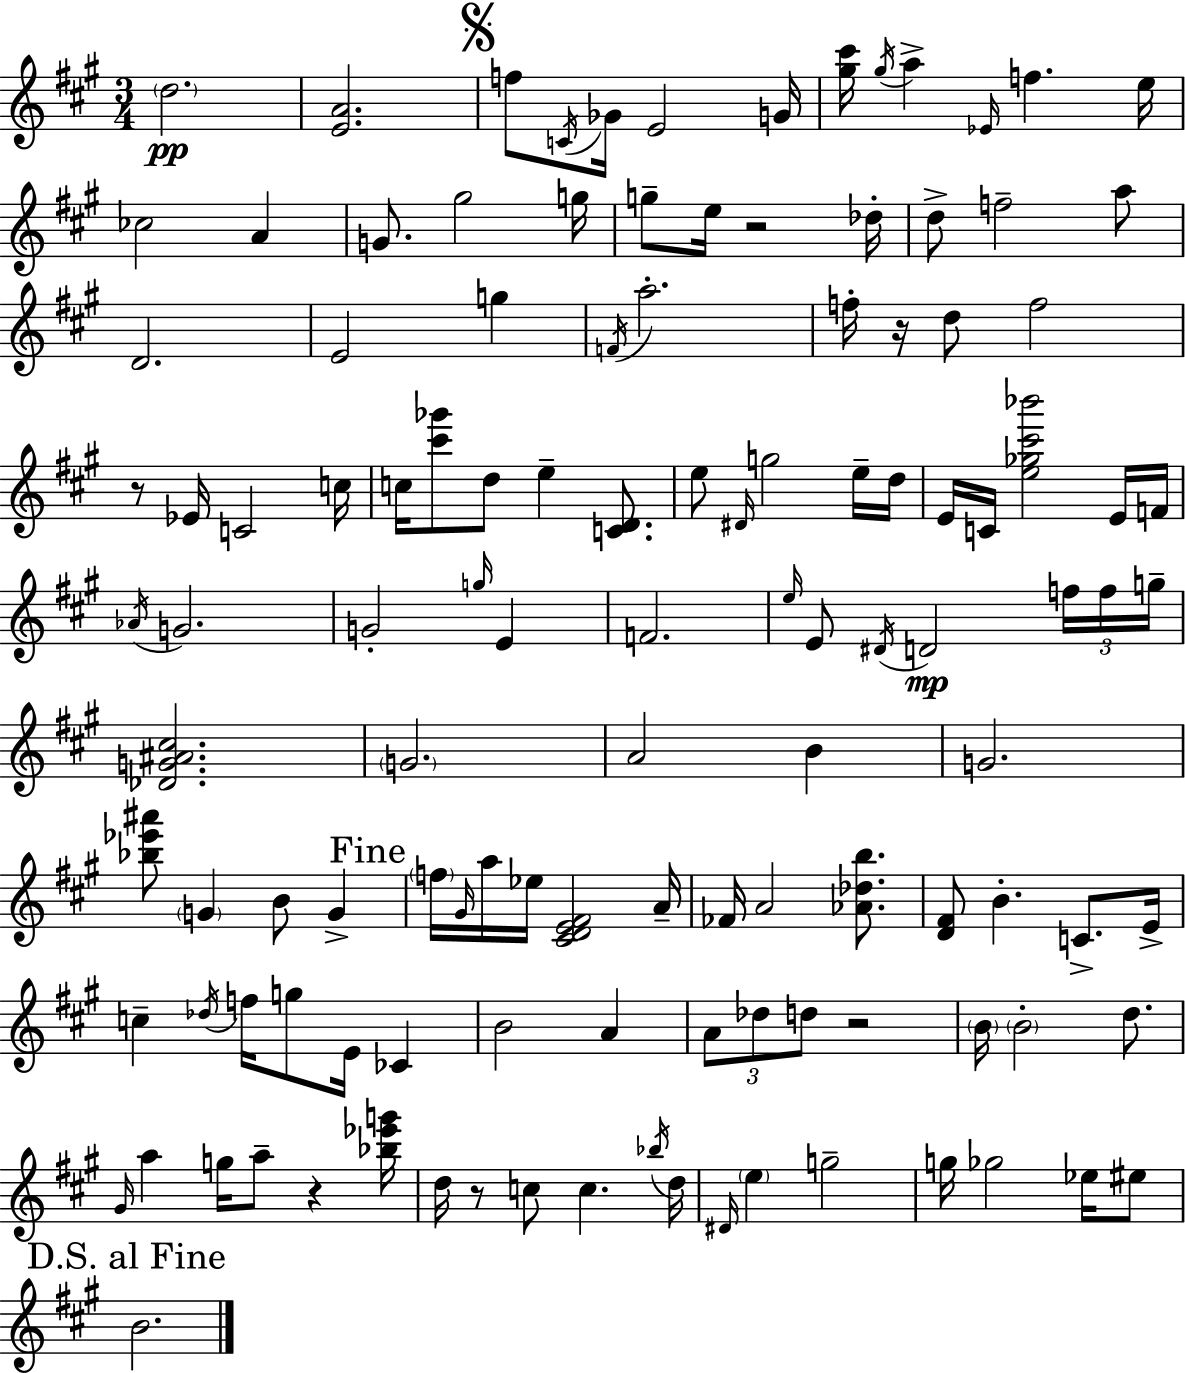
D5/h. [E4,A4]/h. F5/e {C4/s} Gb4/s E4/h G4/s [G#5,C#6]/s {G#5/s} A5/q {Eb4/s} F5/q. E5/s Cb5/h A4/q G4/e. G#5/h G5/s G5/e E5/s R/h Db5/s D5/e F5/h A5/e D4/h. E4/h G5/q {F4/s} A5/h. F5/s R/s D5/e F5/h R/e Eb4/s C4/h C5/s C5/s [C#6,Gb6]/e D5/e E5/q [C4,D4]/e. E5/e {D#4/s} G5/h E5/s D5/s E4/s C4/s [E5,Gb5,C#6,Bb6]/h E4/s F4/s {Ab4/s} G4/h. G4/h {G5/s} E4/q F4/h. {E5/s} E4/e {D#4/s} D4/h 3(F5/s F5/s G5/s) [Db4,G4,A#4,C#5]/h. G4/h. A4/h B4/q G4/h. [Bb5,Eb6,A#6]/e G4/q B4/e G4/q F5/s {G#4/s} A5/s Eb5/s [C#4,D4,E4,F#4]/h A4/s Fb4/s A4/h [Ab4,Db5,B5]/e. [D4,F#4]/e B4/q. C4/e. E4/s C5/q {Db5/s} F5/s G5/e E4/s Cb4/q B4/h A4/q 3(A4/e Db5/e D5/e) R/h B4/s B4/h D5/e. {G#4/s} A5/q G5/s A5/e R/q [Bb5,Eb6,G6]/s D5/s R/e C5/e C5/q. {Bb5/s} D5/s {D#4/s} E5/q G5/h G5/s Gb5/h Eb5/s E#5/e B4/h.